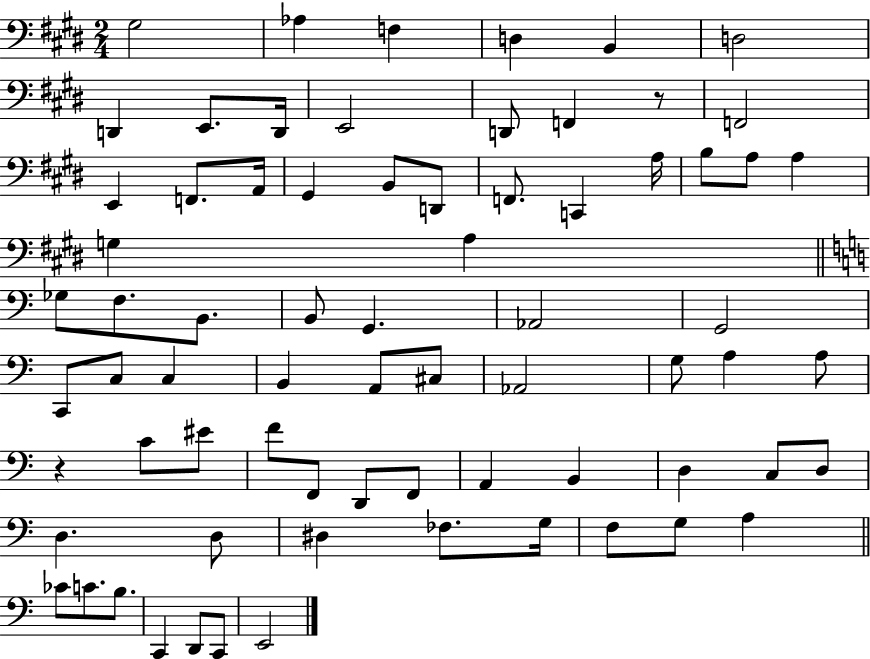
G#3/h Ab3/q F3/q D3/q B2/q D3/h D2/q E2/e. D2/s E2/h D2/e F2/q R/e F2/h E2/q F2/e. A2/s G#2/q B2/e D2/e F2/e. C2/q A3/s B3/e A3/e A3/q G3/q A3/q Gb3/e F3/e. B2/e. B2/e G2/q. Ab2/h G2/h C2/e C3/e C3/q B2/q A2/e C#3/e Ab2/h G3/e A3/q A3/e R/q C4/e E#4/e F4/e F2/e D2/e F2/e A2/q B2/q D3/q C3/e D3/e D3/q. D3/e D#3/q Fb3/e. G3/s F3/e G3/e A3/q Cb4/e C4/e. B3/e. C2/q D2/e C2/e E2/h